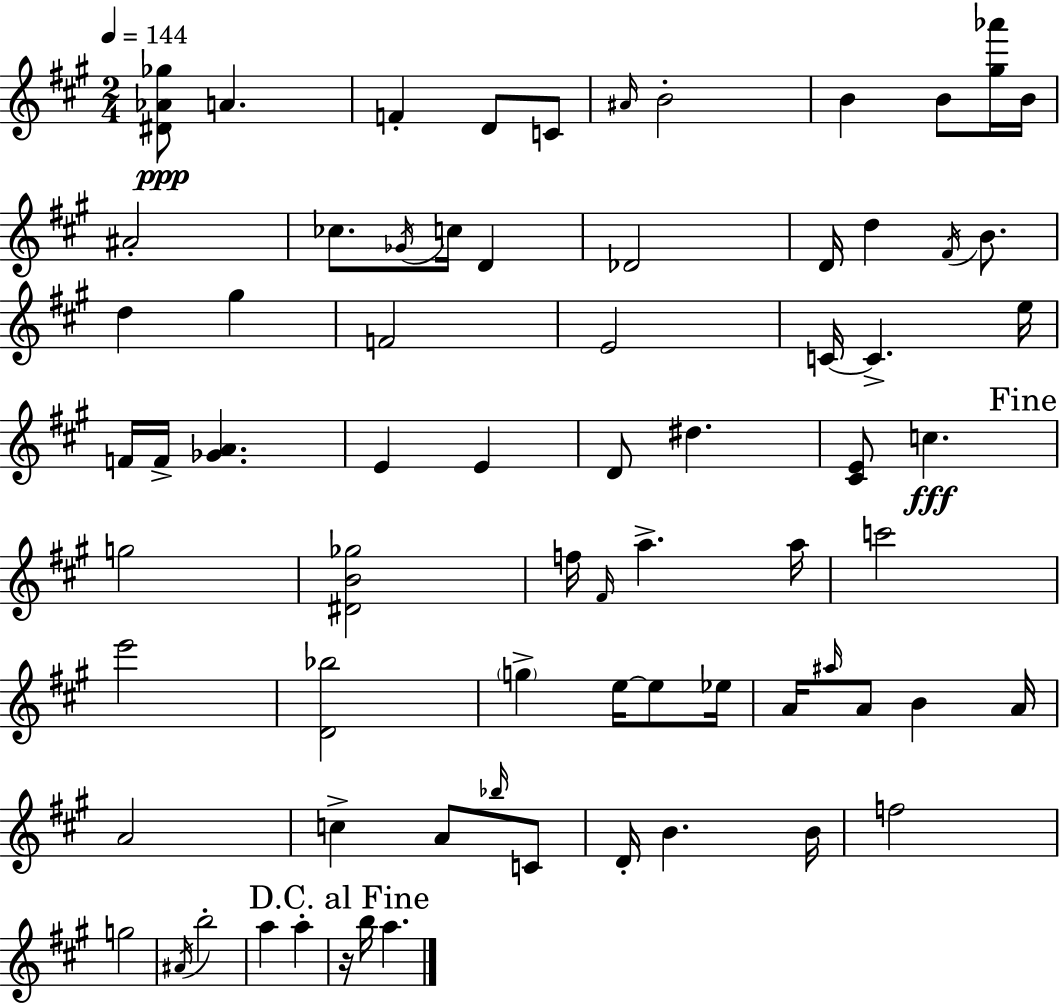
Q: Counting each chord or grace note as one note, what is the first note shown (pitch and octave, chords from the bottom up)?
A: [D#4,Ab4,Gb5]